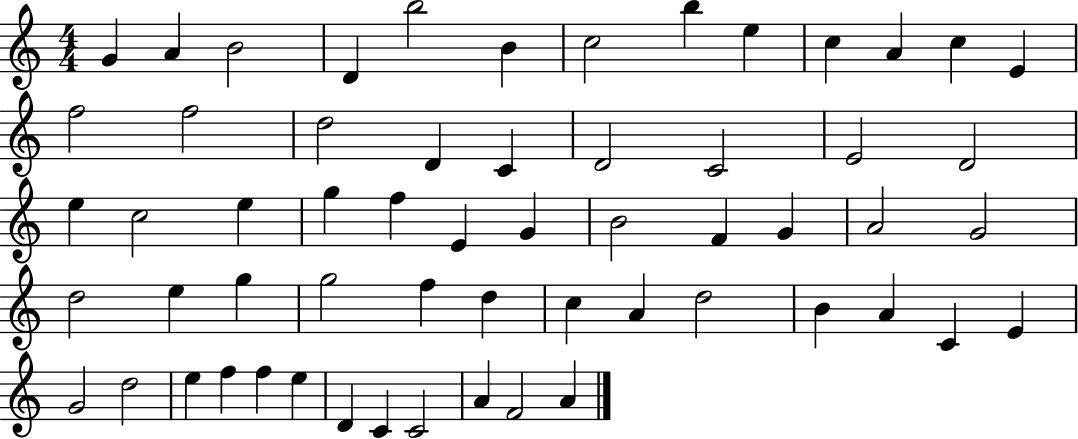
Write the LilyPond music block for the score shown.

{
  \clef treble
  \numericTimeSignature
  \time 4/4
  \key c \major
  g'4 a'4 b'2 | d'4 b''2 b'4 | c''2 b''4 e''4 | c''4 a'4 c''4 e'4 | \break f''2 f''2 | d''2 d'4 c'4 | d'2 c'2 | e'2 d'2 | \break e''4 c''2 e''4 | g''4 f''4 e'4 g'4 | b'2 f'4 g'4 | a'2 g'2 | \break d''2 e''4 g''4 | g''2 f''4 d''4 | c''4 a'4 d''2 | b'4 a'4 c'4 e'4 | \break g'2 d''2 | e''4 f''4 f''4 e''4 | d'4 c'4 c'2 | a'4 f'2 a'4 | \break \bar "|."
}